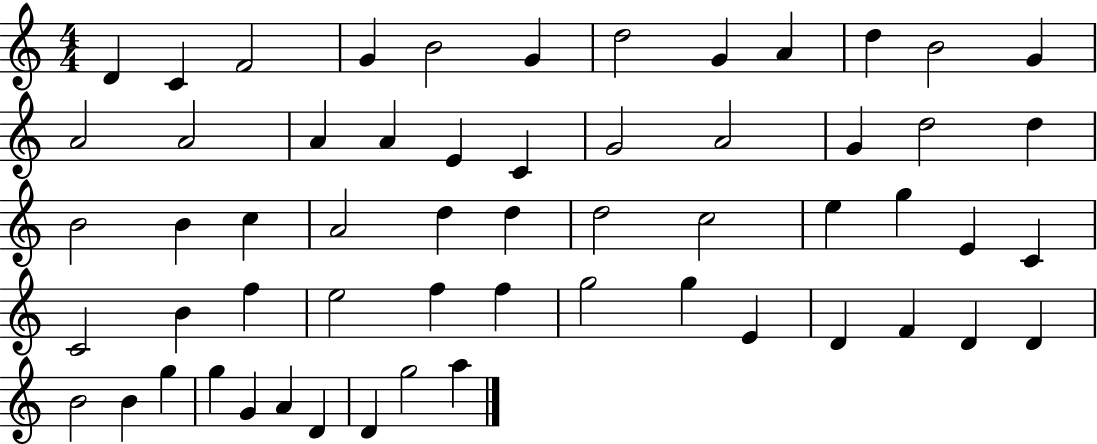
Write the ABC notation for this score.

X:1
T:
M:4/4
L:1/8
K:C
D2 C2 F4 | G2 B4 G2 | d4 G2 A2 | d2 B4 G2 |
A4 A4 | A2 A2 E2 C2 | G4 A4 | G2 d4 d2 |
B4 B2 c2 | A4 d2 d2 | d4 c4 | e2 g2 E2 C2 |
C4 B2 f2 | e4 f2 f2 | g4 g2 E2 | D2 F2 D2 D2 |
B4 B2 g2 | g2 G2 A2 D2 | D2 g4 a2 |]